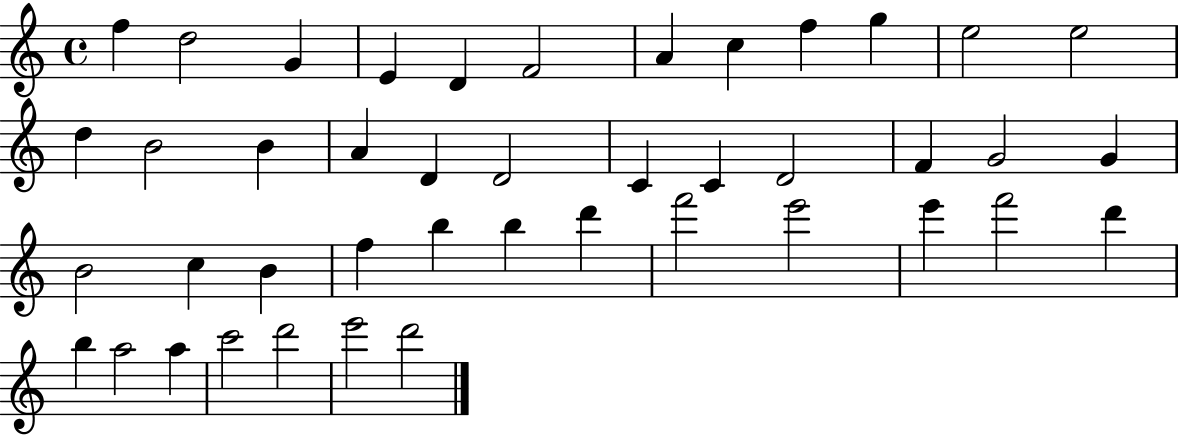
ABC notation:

X:1
T:
M:C
L:1/8
K:C
f2 d4 G2 | E2 D2 F4 | A2 c2 f2 g2 | e4 e4 |
d2 B4 B2 | A2 D2 D4 | C2 C2 D4 | F2 G4 G2 |
B4 c2 B2 | f2 b2 b2 d'2 | f'4 e'4 | e'2 f'4 d'2 |
b2 a4 a2 | c'4 d'4 | e'4 d'4 |]